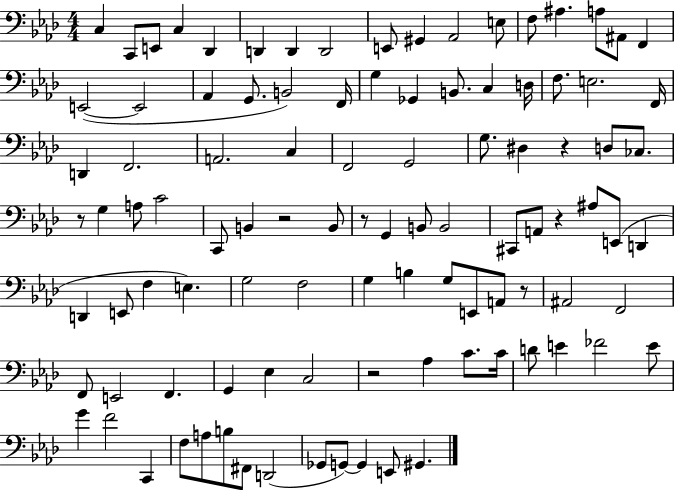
{
  \clef bass
  \numericTimeSignature
  \time 4/4
  \key aes \major
  c4 c,8 e,8 c4 des,4 | d,4 d,4 d,2 | e,8 gis,4 aes,2 e8 | f8 ais4. a8 ais,8 f,4 | \break e,2~( e,2 | aes,4 g,8. b,2) f,16 | g4 ges,4 b,8. c4 d16 | f8. e2. f,16 | \break d,4 f,2. | a,2. c4 | f,2 g,2 | g8. dis4 r4 d8 ces8. | \break r8 g4 a8 c'2 | c,8 b,4 r2 b,8 | r8 g,4 b,8 b,2 | cis,8 a,8 r4 ais8 e,8( d,4 | \break d,4 e,8 f4 e4.) | g2 f2 | g4 b4 g8 e,8 a,8 r8 | ais,2 f,2 | \break f,8 e,2 f,4. | g,4 ees4 c2 | r2 aes4 c'8. c'16 | d'8 e'4 fes'2 e'8 | \break g'4 f'2 c,4 | f8 a8 b8 fis,8 d,2( | ges,8 g,8~) g,4 e,8 gis,4. | \bar "|."
}